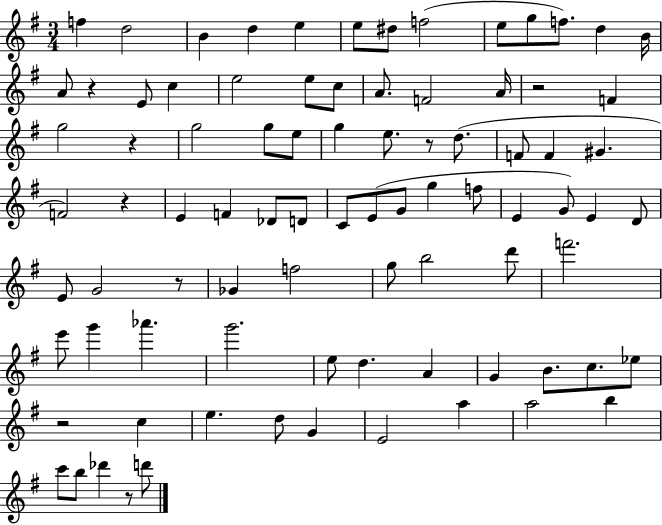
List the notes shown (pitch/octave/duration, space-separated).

F5/q D5/h B4/q D5/q E5/q E5/e D#5/e F5/h E5/e G5/e F5/e. D5/q B4/s A4/e R/q E4/e C5/q E5/h E5/e C5/e A4/e. F4/h A4/s R/h F4/q G5/h R/q G5/h G5/e E5/e G5/q E5/e. R/e D5/e. F4/e F4/q G#4/q. F4/h R/q E4/q F4/q Db4/e D4/e C4/e E4/e G4/e G5/q F5/e E4/q G4/e E4/q D4/e E4/e G4/h R/e Gb4/q F5/h G5/e B5/h D6/e F6/h. E6/e G6/q Ab6/q. G6/h. E5/e D5/q. A4/q G4/q B4/e. C5/e. Eb5/e R/h C5/q E5/q. D5/e G4/q E4/h A5/q A5/h B5/q C6/e B5/e Db6/q R/e D6/e